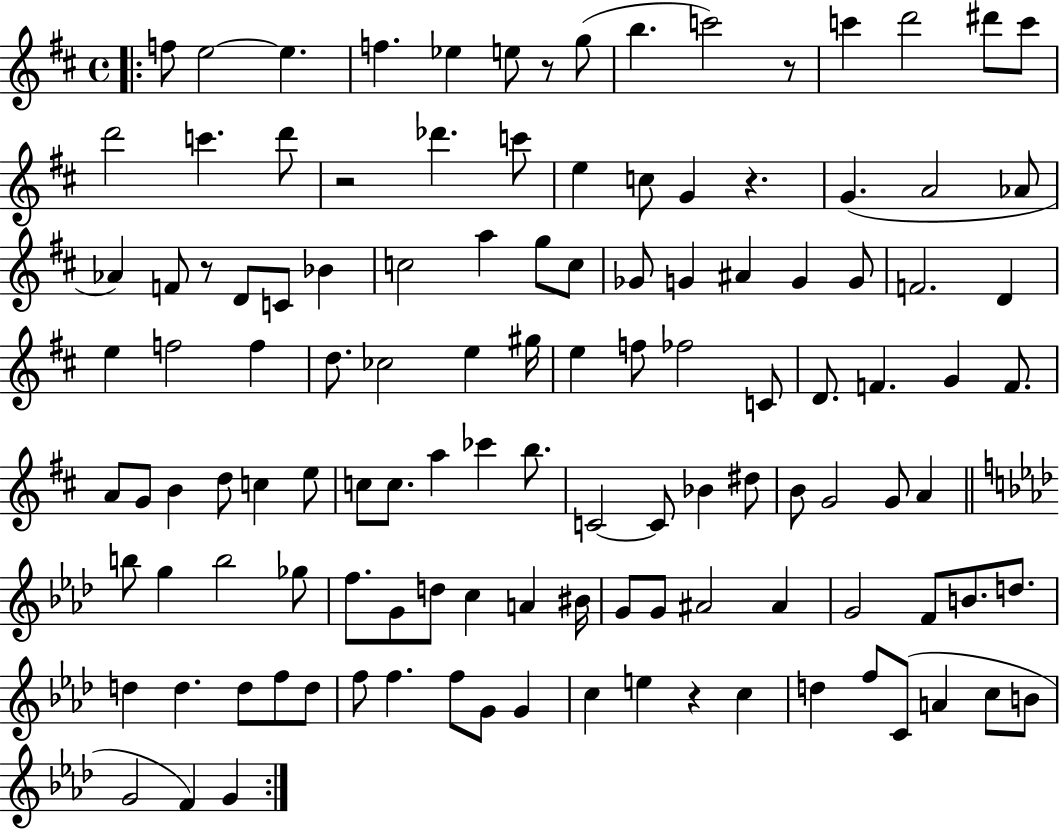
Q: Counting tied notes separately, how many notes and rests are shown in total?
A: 120